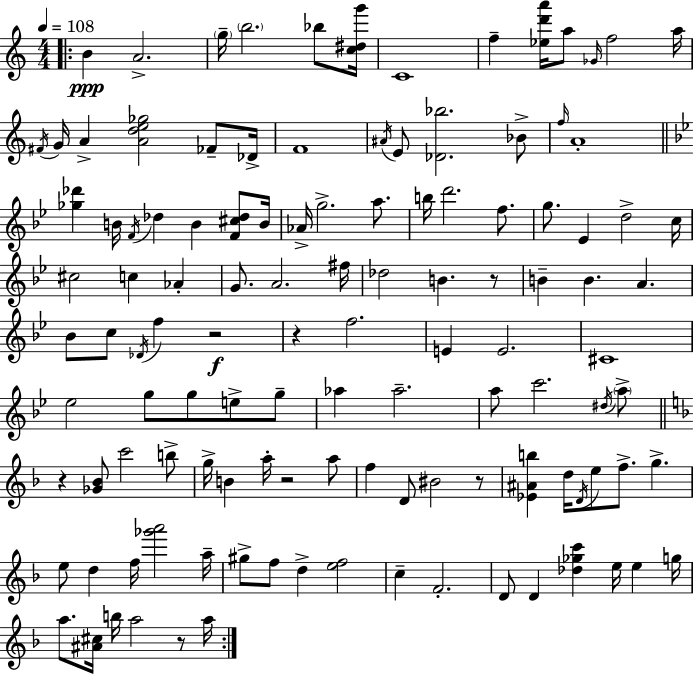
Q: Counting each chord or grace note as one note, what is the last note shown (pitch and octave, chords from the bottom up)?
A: A5